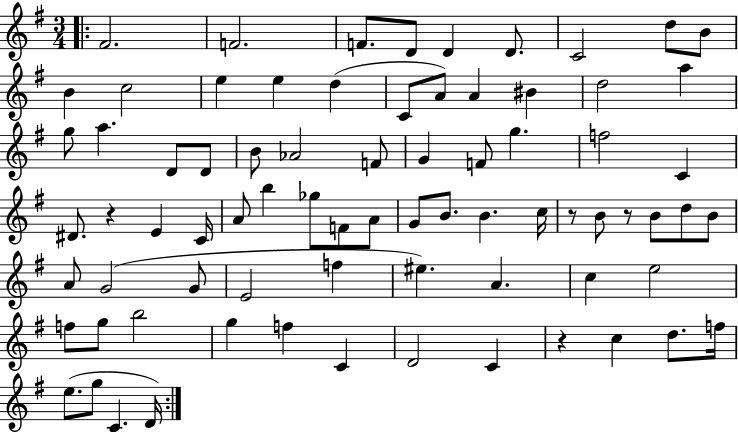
F#4/h. F4/h. F4/e. D4/e D4/q D4/e. C4/h D5/e B4/e B4/q C5/h E5/q E5/q D5/q C4/e A4/e A4/q B#4/q D5/h A5/q G5/e A5/q. D4/e D4/e B4/e Ab4/h F4/e G4/q F4/e G5/q. F5/h C4/q D#4/e. R/q E4/q C4/s A4/e B5/q Gb5/e F4/e A4/e G4/e B4/e. B4/q. C5/s R/e B4/e R/e B4/e D5/e B4/e A4/e G4/h G4/e E4/h F5/q E#5/q. A4/q. C5/q E5/h F5/e G5/e B5/h G5/q F5/q C4/q D4/h C4/q R/q C5/q D5/e. F5/s E5/e. G5/e C4/q. D4/s